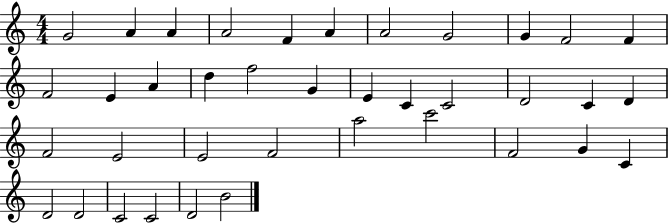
G4/h A4/q A4/q A4/h F4/q A4/q A4/h G4/h G4/q F4/h F4/q F4/h E4/q A4/q D5/q F5/h G4/q E4/q C4/q C4/h D4/h C4/q D4/q F4/h E4/h E4/h F4/h A5/h C6/h F4/h G4/q C4/q D4/h D4/h C4/h C4/h D4/h B4/h